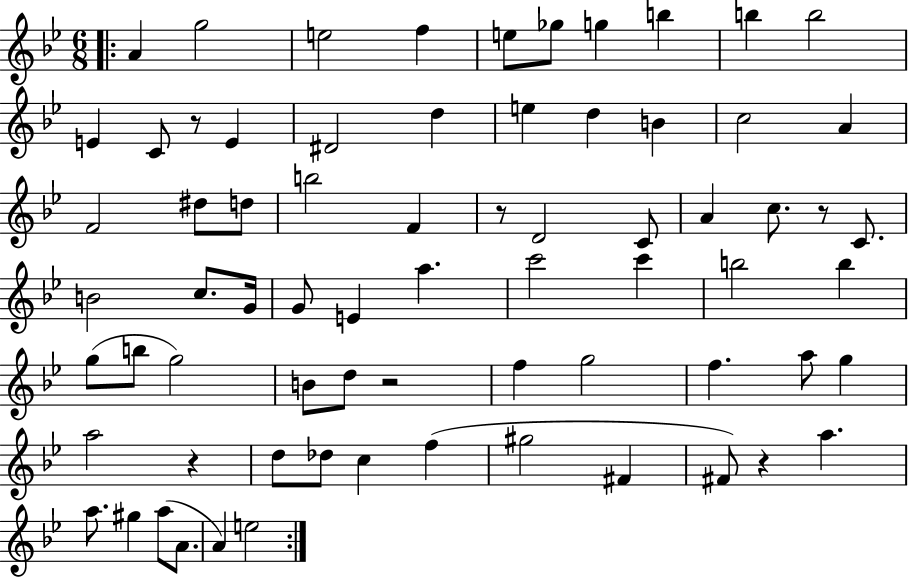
{
  \clef treble
  \numericTimeSignature
  \time 6/8
  \key bes \major
  \repeat volta 2 { \bar ".|:" a'4 g''2 | e''2 f''4 | e''8 ges''8 g''4 b''4 | b''4 b''2 | \break e'4 c'8 r8 e'4 | dis'2 d''4 | e''4 d''4 b'4 | c''2 a'4 | \break f'2 dis''8 d''8 | b''2 f'4 | r8 d'2 c'8 | a'4 c''8. r8 c'8. | \break b'2 c''8. g'16 | g'8 e'4 a''4. | c'''2 c'''4 | b''2 b''4 | \break g''8( b''8 g''2) | b'8 d''8 r2 | f''4 g''2 | f''4. a''8 g''4 | \break a''2 r4 | d''8 des''8 c''4 f''4( | gis''2 fis'4 | fis'8) r4 a''4. | \break a''8. gis''4 a''8( a'8. | a'4) e''2 | }
}